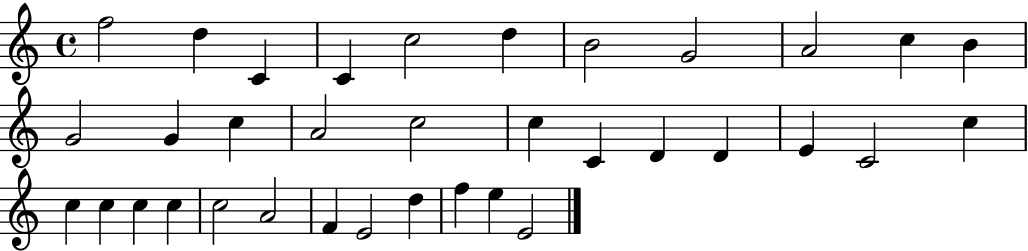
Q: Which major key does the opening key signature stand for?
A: C major